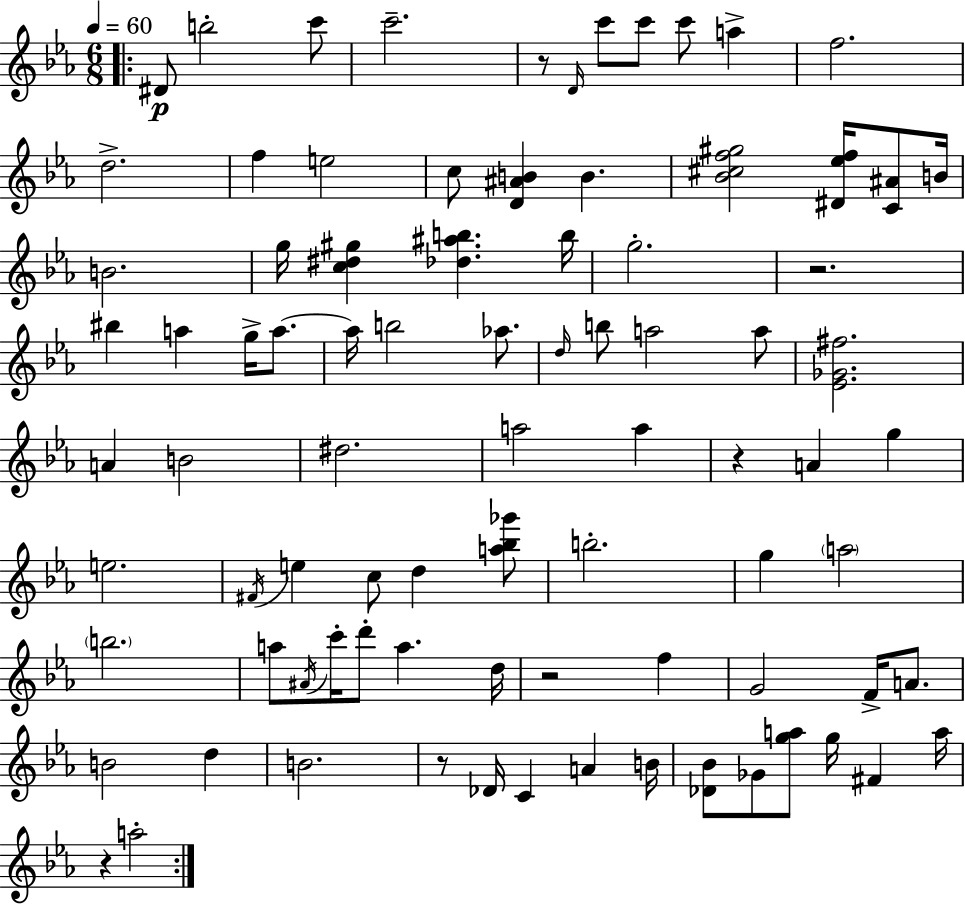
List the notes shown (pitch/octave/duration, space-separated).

D#4/e B5/h C6/e C6/h. R/e {D4/s} C6/e C6/e C6/e A5/q F5/h. D5/h. F5/q E5/h C5/e [D4,A#4,B4]/q B4/q. [Bb4,C#5,F5,G#5]/h [D#4,Eb5,F5]/s [C4,A#4]/e B4/s B4/h. G5/s [C5,D#5,G#5]/q [Db5,A#5,B5]/q. B5/s G5/h. R/h. B#5/q A5/q G5/s A5/e. A5/s B5/h Ab5/e. {D5/s} B5/e A5/h A5/e [Eb4,Gb4,F#5]/h. A4/q B4/h D#5/h. A5/h A5/q R/q A4/q G5/q E5/h. {F#4/s} E5/q C5/e D5/q [A5,Bb5,Gb6]/e B5/h. G5/q A5/h B5/h. A5/e {A#4/s} C6/s D6/e A5/q. D5/s R/h F5/q G4/h F4/s A4/e. B4/h D5/q B4/h. R/e Db4/s C4/q A4/q B4/s [Db4,Bb4]/e Gb4/e [G5,A5]/e G5/s F#4/q A5/s R/q A5/h